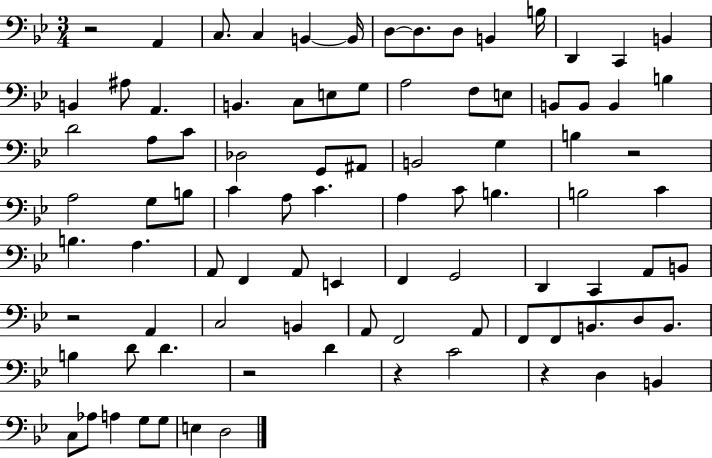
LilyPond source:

{
  \clef bass
  \numericTimeSignature
  \time 3/4
  \key bes \major
  r2 a,4 | c8. c4 b,4~ b,16 | d8~ d8. d8 b,4 b16 | d,4 c,4 b,4 | \break b,4 ais8 a,4. | b,4. c8 e8 g8 | a2 f8 e8 | b,8 b,8 b,4 b4 | \break d'2 a8 c'8 | des2 g,8 ais,8 | b,2 g4 | b4 r2 | \break a2 g8 b8 | c'4 a8 c'4. | a4 c'8 b4. | b2 c'4 | \break b4. a4. | a,8 f,4 a,8 e,4 | f,4 g,2 | d,4 c,4 a,8 b,8 | \break r2 a,4 | c2 b,4 | a,8 f,2 a,8 | f,8 f,8 b,8. d8 b,8. | \break b4 d'8 d'4. | r2 d'4 | r4 c'2 | r4 d4 b,4 | \break c8 aes8 a4 g8 g8 | e4 d2 | \bar "|."
}